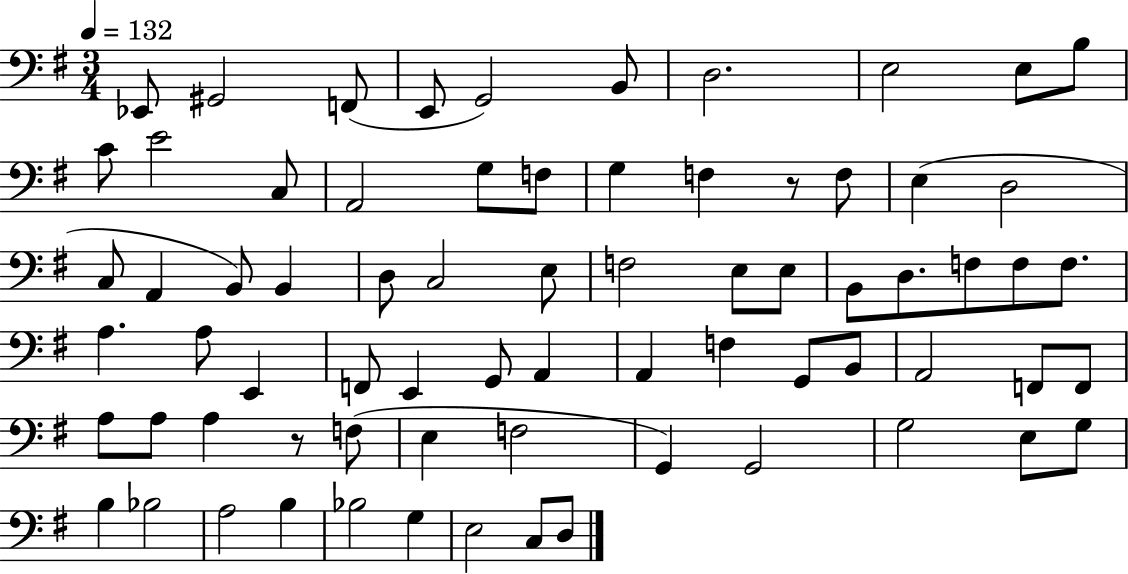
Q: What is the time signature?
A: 3/4